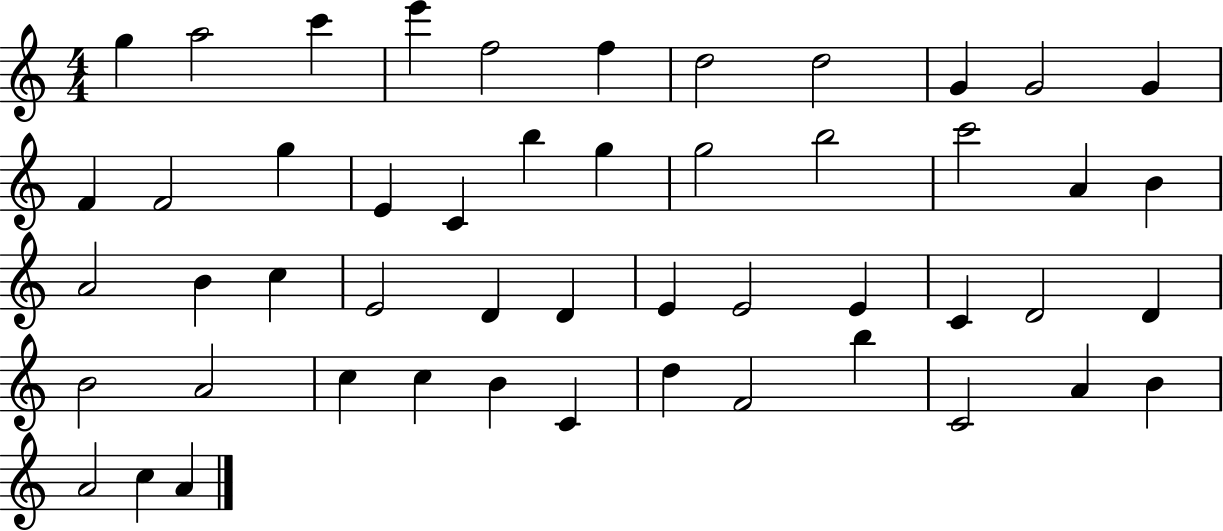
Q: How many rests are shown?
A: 0